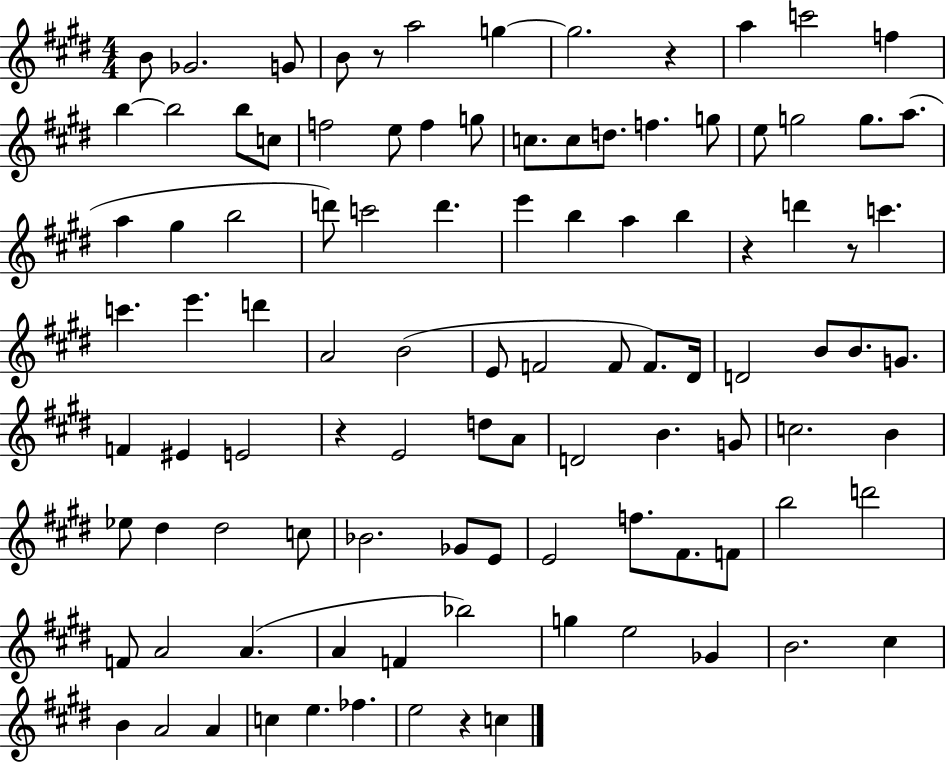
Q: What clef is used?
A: treble